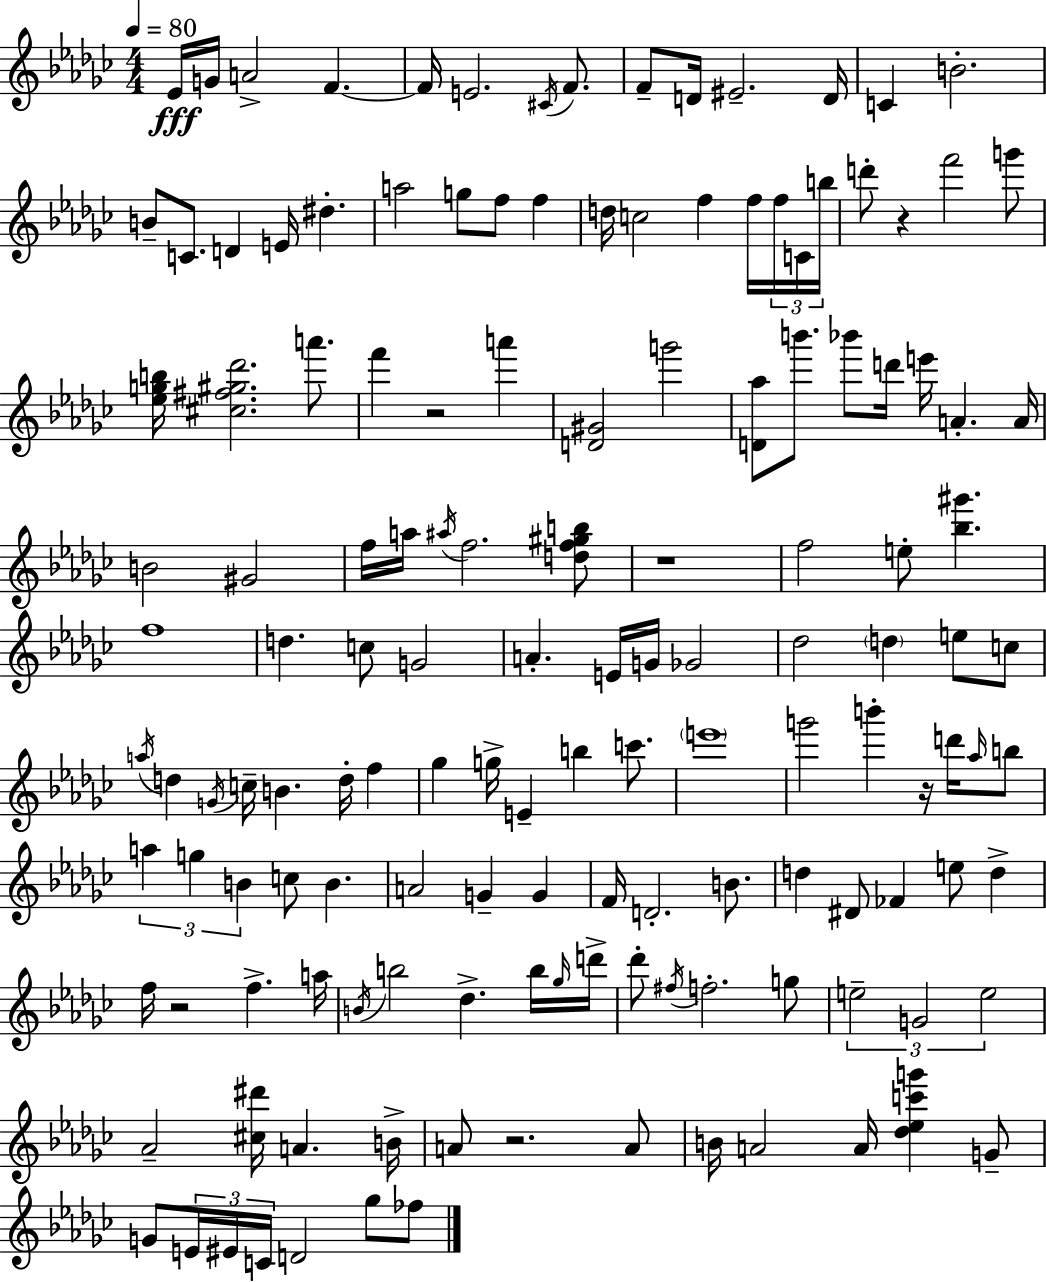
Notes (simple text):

Eb4/s G4/s A4/h F4/q. F4/s E4/h. {C#4/s} F4/e. F4/e D4/s E#4/h. D4/s C4/q B4/h. B4/e C4/e. D4/q E4/s D#5/q. A5/h G5/e F5/e F5/q D5/s C5/h F5/q F5/s 3(F5/s C4/s B5/s) D6/e R/q F6/h G6/e [Eb5,G5,B5]/s [C#5,F#5,G#5,Db6]/h. A6/e. F6/q R/h A6/q [D4,G#4]/h G6/h [D4,Ab5]/e B6/e. Bb6/e D6/s E6/s A4/q. A4/s B4/h G#4/h F5/s A5/s {A#5/s} F5/h. [D5,F5,G#5,B5]/e R/w F5/h E5/e [Bb5,G#6]/q. F5/w D5/q. C5/e G4/h A4/q. E4/s G4/s Gb4/h Db5/h D5/q E5/e C5/e {A5/s} D5/q {G4/s} C5/s B4/q. D5/s F5/q Gb5/q G5/s E4/q B5/q C6/e. E6/w G6/h B6/q R/s D6/s {Ab5/s} B5/e 3(A5/q G5/q B4/q) C5/e B4/q. A4/h G4/q G4/q F4/s D4/h. B4/e. D5/q D#4/e Fb4/q E5/e D5/q F5/s R/h F5/q. A5/s {B4/s} B5/h Db5/q. B5/s {Gb5/s} D6/s Db6/e {F#5/s} F5/h. G5/e 3(E5/h G4/h E5/h) Ab4/h [C#5,D#6]/s A4/q. B4/s A4/e R/h. A4/e B4/s A4/h A4/s [Db5,Eb5,C6,G6]/q G4/e G4/e 3(E4/s E#4/s C4/s) D4/h Gb5/e Fb5/e